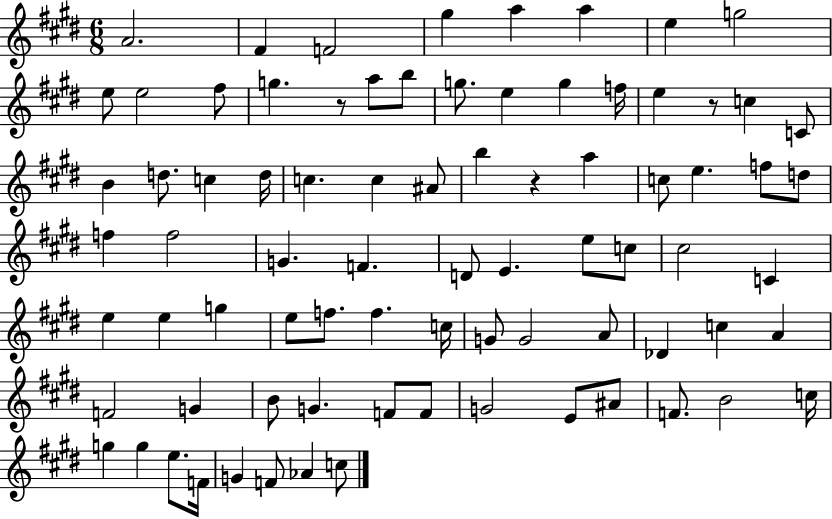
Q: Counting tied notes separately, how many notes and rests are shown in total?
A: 80